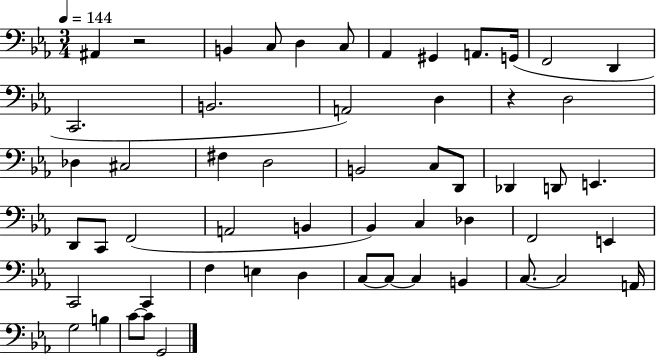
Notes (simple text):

A#2/q R/h B2/q C3/e D3/q C3/e Ab2/q G#2/q A2/e. G2/s F2/h D2/q C2/h. B2/h. A2/h D3/q R/q D3/h Db3/q C#3/h F#3/q D3/h B2/h C3/e D2/e Db2/q D2/e E2/q. D2/e C2/e F2/h A2/h B2/q Bb2/q C3/q Db3/q F2/h E2/q C2/h C2/q F3/q E3/q D3/q C3/e C3/e C3/q B2/q C3/e. C3/h A2/s G3/h B3/q C4/e C4/e G2/h